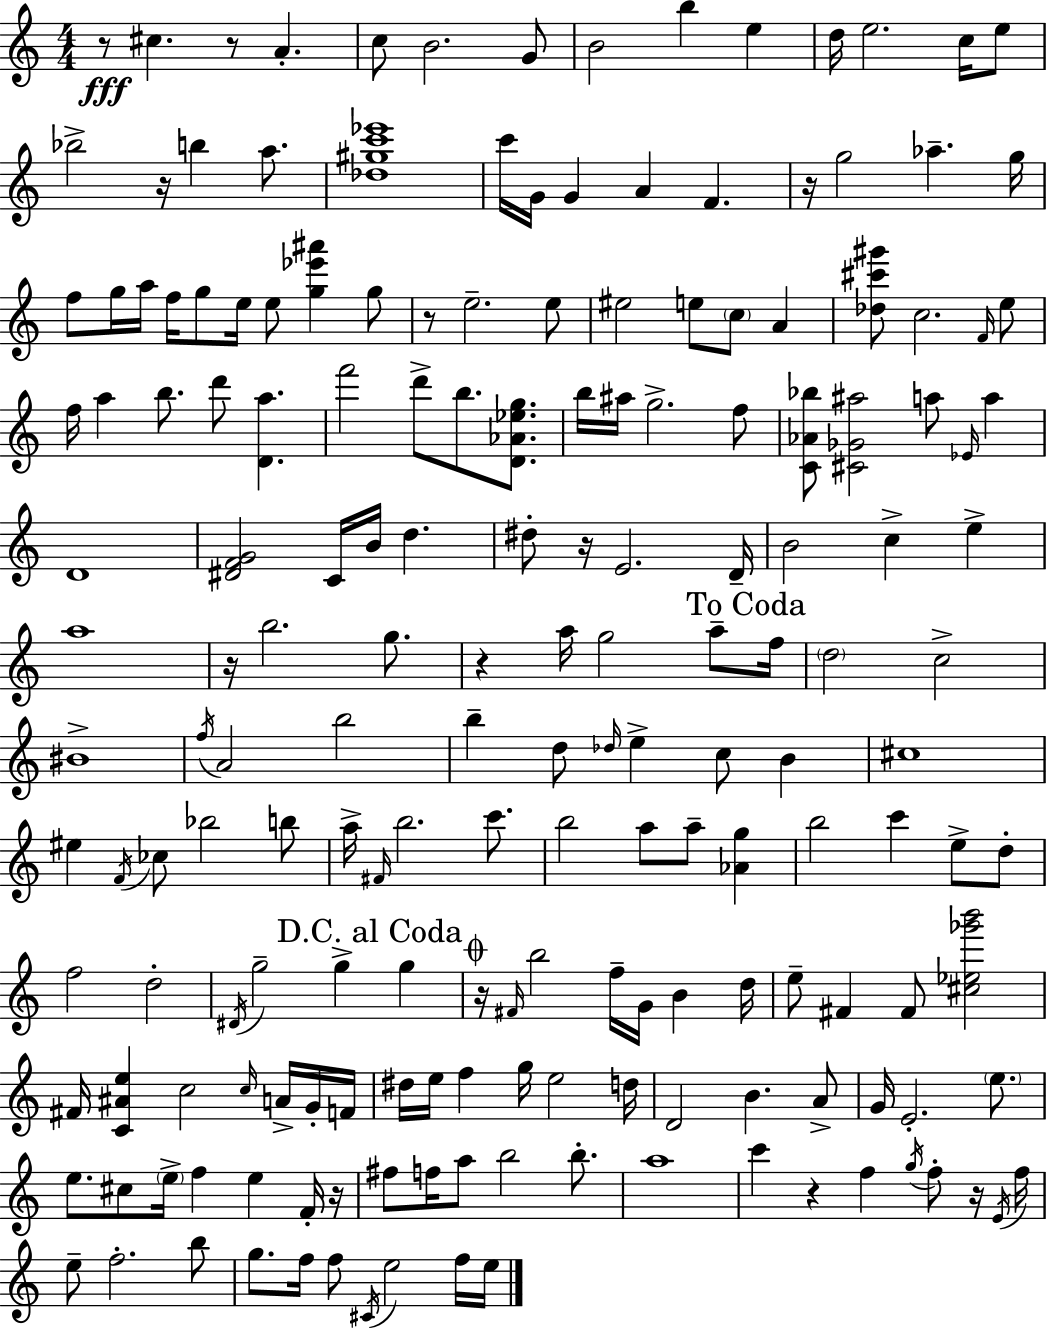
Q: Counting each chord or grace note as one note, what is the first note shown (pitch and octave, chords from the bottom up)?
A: C#5